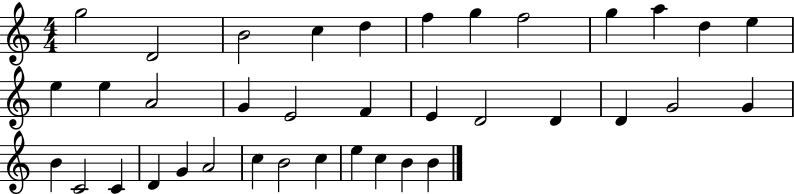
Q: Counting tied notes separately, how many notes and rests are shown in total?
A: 37